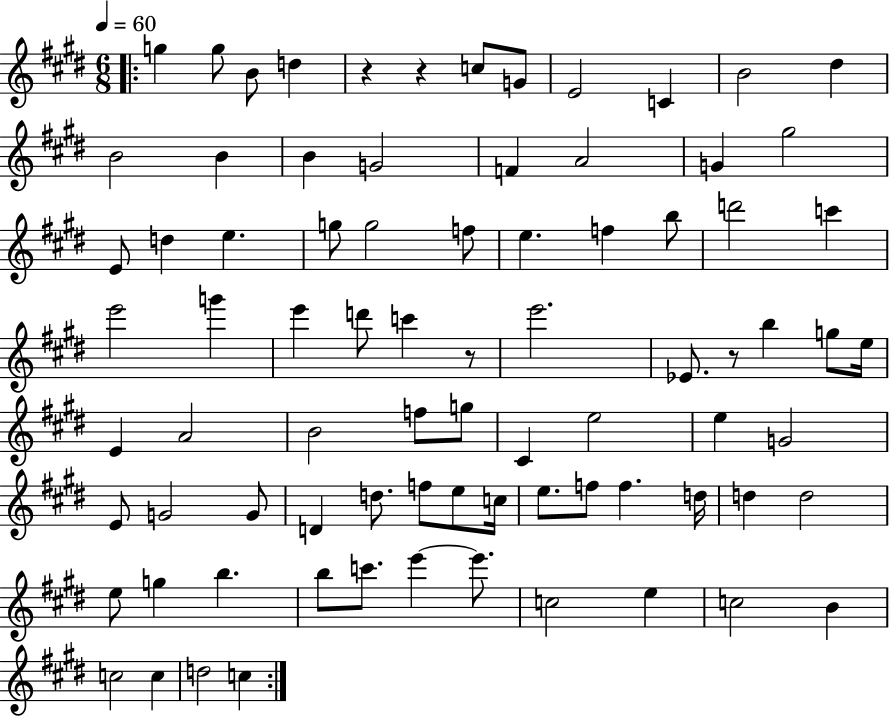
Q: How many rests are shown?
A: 4